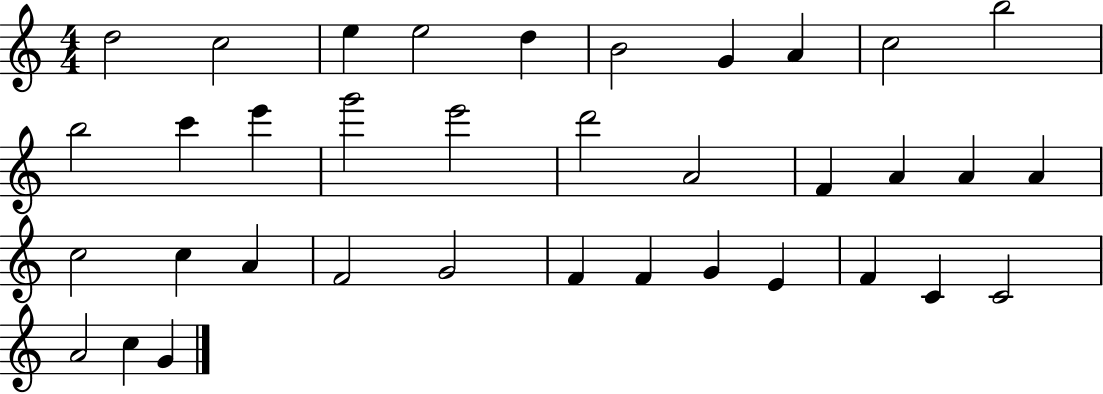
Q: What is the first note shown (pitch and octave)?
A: D5